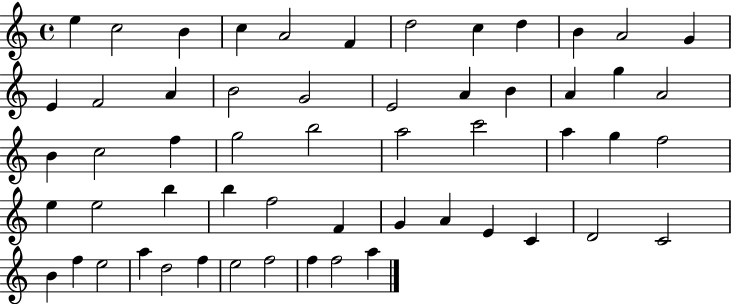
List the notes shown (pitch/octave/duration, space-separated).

E5/q C5/h B4/q C5/q A4/h F4/q D5/h C5/q D5/q B4/q A4/h G4/q E4/q F4/h A4/q B4/h G4/h E4/h A4/q B4/q A4/q G5/q A4/h B4/q C5/h F5/q G5/h B5/h A5/h C6/h A5/q G5/q F5/h E5/q E5/h B5/q B5/q F5/h F4/q G4/q A4/q E4/q C4/q D4/h C4/h B4/q F5/q E5/h A5/q D5/h F5/q E5/h F5/h F5/q F5/h A5/q